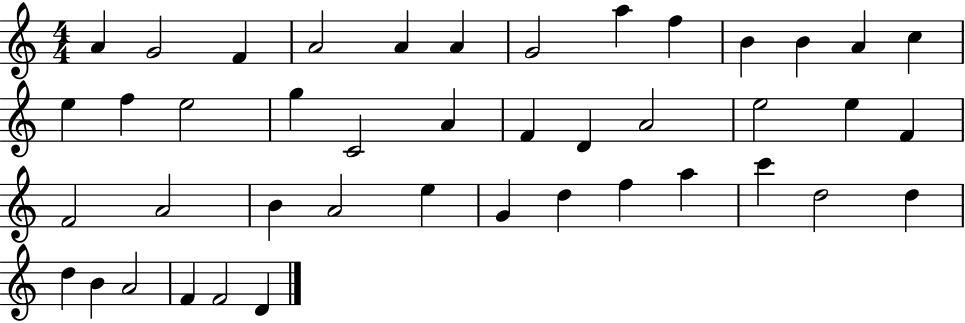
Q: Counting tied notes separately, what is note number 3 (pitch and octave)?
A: F4